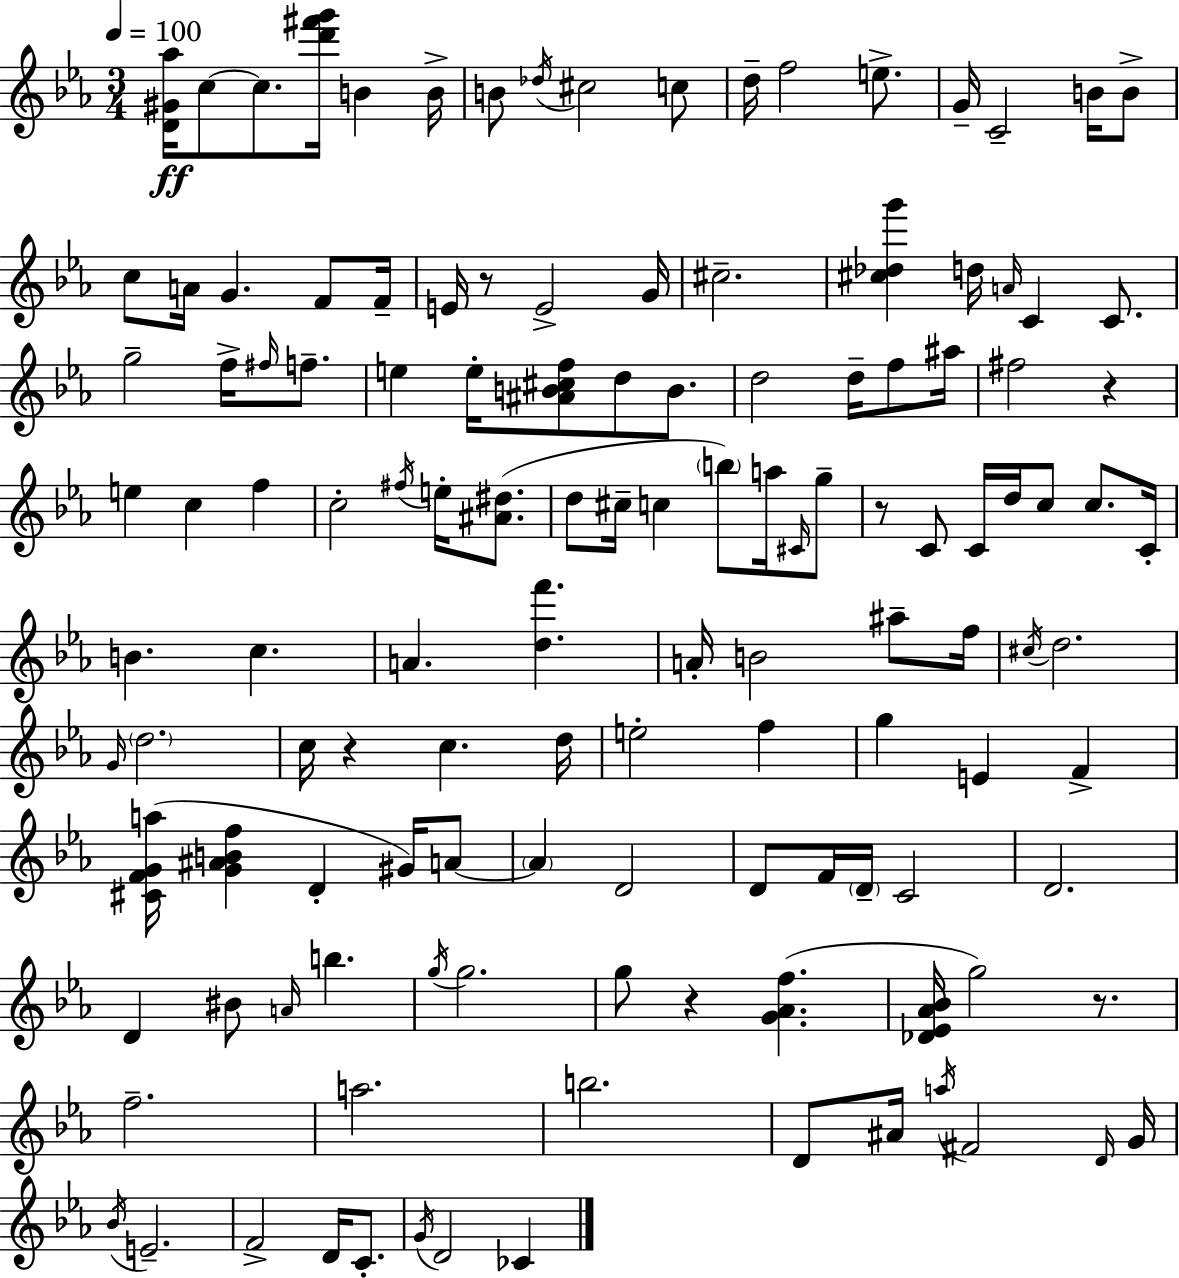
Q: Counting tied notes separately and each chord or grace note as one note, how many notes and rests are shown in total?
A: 130